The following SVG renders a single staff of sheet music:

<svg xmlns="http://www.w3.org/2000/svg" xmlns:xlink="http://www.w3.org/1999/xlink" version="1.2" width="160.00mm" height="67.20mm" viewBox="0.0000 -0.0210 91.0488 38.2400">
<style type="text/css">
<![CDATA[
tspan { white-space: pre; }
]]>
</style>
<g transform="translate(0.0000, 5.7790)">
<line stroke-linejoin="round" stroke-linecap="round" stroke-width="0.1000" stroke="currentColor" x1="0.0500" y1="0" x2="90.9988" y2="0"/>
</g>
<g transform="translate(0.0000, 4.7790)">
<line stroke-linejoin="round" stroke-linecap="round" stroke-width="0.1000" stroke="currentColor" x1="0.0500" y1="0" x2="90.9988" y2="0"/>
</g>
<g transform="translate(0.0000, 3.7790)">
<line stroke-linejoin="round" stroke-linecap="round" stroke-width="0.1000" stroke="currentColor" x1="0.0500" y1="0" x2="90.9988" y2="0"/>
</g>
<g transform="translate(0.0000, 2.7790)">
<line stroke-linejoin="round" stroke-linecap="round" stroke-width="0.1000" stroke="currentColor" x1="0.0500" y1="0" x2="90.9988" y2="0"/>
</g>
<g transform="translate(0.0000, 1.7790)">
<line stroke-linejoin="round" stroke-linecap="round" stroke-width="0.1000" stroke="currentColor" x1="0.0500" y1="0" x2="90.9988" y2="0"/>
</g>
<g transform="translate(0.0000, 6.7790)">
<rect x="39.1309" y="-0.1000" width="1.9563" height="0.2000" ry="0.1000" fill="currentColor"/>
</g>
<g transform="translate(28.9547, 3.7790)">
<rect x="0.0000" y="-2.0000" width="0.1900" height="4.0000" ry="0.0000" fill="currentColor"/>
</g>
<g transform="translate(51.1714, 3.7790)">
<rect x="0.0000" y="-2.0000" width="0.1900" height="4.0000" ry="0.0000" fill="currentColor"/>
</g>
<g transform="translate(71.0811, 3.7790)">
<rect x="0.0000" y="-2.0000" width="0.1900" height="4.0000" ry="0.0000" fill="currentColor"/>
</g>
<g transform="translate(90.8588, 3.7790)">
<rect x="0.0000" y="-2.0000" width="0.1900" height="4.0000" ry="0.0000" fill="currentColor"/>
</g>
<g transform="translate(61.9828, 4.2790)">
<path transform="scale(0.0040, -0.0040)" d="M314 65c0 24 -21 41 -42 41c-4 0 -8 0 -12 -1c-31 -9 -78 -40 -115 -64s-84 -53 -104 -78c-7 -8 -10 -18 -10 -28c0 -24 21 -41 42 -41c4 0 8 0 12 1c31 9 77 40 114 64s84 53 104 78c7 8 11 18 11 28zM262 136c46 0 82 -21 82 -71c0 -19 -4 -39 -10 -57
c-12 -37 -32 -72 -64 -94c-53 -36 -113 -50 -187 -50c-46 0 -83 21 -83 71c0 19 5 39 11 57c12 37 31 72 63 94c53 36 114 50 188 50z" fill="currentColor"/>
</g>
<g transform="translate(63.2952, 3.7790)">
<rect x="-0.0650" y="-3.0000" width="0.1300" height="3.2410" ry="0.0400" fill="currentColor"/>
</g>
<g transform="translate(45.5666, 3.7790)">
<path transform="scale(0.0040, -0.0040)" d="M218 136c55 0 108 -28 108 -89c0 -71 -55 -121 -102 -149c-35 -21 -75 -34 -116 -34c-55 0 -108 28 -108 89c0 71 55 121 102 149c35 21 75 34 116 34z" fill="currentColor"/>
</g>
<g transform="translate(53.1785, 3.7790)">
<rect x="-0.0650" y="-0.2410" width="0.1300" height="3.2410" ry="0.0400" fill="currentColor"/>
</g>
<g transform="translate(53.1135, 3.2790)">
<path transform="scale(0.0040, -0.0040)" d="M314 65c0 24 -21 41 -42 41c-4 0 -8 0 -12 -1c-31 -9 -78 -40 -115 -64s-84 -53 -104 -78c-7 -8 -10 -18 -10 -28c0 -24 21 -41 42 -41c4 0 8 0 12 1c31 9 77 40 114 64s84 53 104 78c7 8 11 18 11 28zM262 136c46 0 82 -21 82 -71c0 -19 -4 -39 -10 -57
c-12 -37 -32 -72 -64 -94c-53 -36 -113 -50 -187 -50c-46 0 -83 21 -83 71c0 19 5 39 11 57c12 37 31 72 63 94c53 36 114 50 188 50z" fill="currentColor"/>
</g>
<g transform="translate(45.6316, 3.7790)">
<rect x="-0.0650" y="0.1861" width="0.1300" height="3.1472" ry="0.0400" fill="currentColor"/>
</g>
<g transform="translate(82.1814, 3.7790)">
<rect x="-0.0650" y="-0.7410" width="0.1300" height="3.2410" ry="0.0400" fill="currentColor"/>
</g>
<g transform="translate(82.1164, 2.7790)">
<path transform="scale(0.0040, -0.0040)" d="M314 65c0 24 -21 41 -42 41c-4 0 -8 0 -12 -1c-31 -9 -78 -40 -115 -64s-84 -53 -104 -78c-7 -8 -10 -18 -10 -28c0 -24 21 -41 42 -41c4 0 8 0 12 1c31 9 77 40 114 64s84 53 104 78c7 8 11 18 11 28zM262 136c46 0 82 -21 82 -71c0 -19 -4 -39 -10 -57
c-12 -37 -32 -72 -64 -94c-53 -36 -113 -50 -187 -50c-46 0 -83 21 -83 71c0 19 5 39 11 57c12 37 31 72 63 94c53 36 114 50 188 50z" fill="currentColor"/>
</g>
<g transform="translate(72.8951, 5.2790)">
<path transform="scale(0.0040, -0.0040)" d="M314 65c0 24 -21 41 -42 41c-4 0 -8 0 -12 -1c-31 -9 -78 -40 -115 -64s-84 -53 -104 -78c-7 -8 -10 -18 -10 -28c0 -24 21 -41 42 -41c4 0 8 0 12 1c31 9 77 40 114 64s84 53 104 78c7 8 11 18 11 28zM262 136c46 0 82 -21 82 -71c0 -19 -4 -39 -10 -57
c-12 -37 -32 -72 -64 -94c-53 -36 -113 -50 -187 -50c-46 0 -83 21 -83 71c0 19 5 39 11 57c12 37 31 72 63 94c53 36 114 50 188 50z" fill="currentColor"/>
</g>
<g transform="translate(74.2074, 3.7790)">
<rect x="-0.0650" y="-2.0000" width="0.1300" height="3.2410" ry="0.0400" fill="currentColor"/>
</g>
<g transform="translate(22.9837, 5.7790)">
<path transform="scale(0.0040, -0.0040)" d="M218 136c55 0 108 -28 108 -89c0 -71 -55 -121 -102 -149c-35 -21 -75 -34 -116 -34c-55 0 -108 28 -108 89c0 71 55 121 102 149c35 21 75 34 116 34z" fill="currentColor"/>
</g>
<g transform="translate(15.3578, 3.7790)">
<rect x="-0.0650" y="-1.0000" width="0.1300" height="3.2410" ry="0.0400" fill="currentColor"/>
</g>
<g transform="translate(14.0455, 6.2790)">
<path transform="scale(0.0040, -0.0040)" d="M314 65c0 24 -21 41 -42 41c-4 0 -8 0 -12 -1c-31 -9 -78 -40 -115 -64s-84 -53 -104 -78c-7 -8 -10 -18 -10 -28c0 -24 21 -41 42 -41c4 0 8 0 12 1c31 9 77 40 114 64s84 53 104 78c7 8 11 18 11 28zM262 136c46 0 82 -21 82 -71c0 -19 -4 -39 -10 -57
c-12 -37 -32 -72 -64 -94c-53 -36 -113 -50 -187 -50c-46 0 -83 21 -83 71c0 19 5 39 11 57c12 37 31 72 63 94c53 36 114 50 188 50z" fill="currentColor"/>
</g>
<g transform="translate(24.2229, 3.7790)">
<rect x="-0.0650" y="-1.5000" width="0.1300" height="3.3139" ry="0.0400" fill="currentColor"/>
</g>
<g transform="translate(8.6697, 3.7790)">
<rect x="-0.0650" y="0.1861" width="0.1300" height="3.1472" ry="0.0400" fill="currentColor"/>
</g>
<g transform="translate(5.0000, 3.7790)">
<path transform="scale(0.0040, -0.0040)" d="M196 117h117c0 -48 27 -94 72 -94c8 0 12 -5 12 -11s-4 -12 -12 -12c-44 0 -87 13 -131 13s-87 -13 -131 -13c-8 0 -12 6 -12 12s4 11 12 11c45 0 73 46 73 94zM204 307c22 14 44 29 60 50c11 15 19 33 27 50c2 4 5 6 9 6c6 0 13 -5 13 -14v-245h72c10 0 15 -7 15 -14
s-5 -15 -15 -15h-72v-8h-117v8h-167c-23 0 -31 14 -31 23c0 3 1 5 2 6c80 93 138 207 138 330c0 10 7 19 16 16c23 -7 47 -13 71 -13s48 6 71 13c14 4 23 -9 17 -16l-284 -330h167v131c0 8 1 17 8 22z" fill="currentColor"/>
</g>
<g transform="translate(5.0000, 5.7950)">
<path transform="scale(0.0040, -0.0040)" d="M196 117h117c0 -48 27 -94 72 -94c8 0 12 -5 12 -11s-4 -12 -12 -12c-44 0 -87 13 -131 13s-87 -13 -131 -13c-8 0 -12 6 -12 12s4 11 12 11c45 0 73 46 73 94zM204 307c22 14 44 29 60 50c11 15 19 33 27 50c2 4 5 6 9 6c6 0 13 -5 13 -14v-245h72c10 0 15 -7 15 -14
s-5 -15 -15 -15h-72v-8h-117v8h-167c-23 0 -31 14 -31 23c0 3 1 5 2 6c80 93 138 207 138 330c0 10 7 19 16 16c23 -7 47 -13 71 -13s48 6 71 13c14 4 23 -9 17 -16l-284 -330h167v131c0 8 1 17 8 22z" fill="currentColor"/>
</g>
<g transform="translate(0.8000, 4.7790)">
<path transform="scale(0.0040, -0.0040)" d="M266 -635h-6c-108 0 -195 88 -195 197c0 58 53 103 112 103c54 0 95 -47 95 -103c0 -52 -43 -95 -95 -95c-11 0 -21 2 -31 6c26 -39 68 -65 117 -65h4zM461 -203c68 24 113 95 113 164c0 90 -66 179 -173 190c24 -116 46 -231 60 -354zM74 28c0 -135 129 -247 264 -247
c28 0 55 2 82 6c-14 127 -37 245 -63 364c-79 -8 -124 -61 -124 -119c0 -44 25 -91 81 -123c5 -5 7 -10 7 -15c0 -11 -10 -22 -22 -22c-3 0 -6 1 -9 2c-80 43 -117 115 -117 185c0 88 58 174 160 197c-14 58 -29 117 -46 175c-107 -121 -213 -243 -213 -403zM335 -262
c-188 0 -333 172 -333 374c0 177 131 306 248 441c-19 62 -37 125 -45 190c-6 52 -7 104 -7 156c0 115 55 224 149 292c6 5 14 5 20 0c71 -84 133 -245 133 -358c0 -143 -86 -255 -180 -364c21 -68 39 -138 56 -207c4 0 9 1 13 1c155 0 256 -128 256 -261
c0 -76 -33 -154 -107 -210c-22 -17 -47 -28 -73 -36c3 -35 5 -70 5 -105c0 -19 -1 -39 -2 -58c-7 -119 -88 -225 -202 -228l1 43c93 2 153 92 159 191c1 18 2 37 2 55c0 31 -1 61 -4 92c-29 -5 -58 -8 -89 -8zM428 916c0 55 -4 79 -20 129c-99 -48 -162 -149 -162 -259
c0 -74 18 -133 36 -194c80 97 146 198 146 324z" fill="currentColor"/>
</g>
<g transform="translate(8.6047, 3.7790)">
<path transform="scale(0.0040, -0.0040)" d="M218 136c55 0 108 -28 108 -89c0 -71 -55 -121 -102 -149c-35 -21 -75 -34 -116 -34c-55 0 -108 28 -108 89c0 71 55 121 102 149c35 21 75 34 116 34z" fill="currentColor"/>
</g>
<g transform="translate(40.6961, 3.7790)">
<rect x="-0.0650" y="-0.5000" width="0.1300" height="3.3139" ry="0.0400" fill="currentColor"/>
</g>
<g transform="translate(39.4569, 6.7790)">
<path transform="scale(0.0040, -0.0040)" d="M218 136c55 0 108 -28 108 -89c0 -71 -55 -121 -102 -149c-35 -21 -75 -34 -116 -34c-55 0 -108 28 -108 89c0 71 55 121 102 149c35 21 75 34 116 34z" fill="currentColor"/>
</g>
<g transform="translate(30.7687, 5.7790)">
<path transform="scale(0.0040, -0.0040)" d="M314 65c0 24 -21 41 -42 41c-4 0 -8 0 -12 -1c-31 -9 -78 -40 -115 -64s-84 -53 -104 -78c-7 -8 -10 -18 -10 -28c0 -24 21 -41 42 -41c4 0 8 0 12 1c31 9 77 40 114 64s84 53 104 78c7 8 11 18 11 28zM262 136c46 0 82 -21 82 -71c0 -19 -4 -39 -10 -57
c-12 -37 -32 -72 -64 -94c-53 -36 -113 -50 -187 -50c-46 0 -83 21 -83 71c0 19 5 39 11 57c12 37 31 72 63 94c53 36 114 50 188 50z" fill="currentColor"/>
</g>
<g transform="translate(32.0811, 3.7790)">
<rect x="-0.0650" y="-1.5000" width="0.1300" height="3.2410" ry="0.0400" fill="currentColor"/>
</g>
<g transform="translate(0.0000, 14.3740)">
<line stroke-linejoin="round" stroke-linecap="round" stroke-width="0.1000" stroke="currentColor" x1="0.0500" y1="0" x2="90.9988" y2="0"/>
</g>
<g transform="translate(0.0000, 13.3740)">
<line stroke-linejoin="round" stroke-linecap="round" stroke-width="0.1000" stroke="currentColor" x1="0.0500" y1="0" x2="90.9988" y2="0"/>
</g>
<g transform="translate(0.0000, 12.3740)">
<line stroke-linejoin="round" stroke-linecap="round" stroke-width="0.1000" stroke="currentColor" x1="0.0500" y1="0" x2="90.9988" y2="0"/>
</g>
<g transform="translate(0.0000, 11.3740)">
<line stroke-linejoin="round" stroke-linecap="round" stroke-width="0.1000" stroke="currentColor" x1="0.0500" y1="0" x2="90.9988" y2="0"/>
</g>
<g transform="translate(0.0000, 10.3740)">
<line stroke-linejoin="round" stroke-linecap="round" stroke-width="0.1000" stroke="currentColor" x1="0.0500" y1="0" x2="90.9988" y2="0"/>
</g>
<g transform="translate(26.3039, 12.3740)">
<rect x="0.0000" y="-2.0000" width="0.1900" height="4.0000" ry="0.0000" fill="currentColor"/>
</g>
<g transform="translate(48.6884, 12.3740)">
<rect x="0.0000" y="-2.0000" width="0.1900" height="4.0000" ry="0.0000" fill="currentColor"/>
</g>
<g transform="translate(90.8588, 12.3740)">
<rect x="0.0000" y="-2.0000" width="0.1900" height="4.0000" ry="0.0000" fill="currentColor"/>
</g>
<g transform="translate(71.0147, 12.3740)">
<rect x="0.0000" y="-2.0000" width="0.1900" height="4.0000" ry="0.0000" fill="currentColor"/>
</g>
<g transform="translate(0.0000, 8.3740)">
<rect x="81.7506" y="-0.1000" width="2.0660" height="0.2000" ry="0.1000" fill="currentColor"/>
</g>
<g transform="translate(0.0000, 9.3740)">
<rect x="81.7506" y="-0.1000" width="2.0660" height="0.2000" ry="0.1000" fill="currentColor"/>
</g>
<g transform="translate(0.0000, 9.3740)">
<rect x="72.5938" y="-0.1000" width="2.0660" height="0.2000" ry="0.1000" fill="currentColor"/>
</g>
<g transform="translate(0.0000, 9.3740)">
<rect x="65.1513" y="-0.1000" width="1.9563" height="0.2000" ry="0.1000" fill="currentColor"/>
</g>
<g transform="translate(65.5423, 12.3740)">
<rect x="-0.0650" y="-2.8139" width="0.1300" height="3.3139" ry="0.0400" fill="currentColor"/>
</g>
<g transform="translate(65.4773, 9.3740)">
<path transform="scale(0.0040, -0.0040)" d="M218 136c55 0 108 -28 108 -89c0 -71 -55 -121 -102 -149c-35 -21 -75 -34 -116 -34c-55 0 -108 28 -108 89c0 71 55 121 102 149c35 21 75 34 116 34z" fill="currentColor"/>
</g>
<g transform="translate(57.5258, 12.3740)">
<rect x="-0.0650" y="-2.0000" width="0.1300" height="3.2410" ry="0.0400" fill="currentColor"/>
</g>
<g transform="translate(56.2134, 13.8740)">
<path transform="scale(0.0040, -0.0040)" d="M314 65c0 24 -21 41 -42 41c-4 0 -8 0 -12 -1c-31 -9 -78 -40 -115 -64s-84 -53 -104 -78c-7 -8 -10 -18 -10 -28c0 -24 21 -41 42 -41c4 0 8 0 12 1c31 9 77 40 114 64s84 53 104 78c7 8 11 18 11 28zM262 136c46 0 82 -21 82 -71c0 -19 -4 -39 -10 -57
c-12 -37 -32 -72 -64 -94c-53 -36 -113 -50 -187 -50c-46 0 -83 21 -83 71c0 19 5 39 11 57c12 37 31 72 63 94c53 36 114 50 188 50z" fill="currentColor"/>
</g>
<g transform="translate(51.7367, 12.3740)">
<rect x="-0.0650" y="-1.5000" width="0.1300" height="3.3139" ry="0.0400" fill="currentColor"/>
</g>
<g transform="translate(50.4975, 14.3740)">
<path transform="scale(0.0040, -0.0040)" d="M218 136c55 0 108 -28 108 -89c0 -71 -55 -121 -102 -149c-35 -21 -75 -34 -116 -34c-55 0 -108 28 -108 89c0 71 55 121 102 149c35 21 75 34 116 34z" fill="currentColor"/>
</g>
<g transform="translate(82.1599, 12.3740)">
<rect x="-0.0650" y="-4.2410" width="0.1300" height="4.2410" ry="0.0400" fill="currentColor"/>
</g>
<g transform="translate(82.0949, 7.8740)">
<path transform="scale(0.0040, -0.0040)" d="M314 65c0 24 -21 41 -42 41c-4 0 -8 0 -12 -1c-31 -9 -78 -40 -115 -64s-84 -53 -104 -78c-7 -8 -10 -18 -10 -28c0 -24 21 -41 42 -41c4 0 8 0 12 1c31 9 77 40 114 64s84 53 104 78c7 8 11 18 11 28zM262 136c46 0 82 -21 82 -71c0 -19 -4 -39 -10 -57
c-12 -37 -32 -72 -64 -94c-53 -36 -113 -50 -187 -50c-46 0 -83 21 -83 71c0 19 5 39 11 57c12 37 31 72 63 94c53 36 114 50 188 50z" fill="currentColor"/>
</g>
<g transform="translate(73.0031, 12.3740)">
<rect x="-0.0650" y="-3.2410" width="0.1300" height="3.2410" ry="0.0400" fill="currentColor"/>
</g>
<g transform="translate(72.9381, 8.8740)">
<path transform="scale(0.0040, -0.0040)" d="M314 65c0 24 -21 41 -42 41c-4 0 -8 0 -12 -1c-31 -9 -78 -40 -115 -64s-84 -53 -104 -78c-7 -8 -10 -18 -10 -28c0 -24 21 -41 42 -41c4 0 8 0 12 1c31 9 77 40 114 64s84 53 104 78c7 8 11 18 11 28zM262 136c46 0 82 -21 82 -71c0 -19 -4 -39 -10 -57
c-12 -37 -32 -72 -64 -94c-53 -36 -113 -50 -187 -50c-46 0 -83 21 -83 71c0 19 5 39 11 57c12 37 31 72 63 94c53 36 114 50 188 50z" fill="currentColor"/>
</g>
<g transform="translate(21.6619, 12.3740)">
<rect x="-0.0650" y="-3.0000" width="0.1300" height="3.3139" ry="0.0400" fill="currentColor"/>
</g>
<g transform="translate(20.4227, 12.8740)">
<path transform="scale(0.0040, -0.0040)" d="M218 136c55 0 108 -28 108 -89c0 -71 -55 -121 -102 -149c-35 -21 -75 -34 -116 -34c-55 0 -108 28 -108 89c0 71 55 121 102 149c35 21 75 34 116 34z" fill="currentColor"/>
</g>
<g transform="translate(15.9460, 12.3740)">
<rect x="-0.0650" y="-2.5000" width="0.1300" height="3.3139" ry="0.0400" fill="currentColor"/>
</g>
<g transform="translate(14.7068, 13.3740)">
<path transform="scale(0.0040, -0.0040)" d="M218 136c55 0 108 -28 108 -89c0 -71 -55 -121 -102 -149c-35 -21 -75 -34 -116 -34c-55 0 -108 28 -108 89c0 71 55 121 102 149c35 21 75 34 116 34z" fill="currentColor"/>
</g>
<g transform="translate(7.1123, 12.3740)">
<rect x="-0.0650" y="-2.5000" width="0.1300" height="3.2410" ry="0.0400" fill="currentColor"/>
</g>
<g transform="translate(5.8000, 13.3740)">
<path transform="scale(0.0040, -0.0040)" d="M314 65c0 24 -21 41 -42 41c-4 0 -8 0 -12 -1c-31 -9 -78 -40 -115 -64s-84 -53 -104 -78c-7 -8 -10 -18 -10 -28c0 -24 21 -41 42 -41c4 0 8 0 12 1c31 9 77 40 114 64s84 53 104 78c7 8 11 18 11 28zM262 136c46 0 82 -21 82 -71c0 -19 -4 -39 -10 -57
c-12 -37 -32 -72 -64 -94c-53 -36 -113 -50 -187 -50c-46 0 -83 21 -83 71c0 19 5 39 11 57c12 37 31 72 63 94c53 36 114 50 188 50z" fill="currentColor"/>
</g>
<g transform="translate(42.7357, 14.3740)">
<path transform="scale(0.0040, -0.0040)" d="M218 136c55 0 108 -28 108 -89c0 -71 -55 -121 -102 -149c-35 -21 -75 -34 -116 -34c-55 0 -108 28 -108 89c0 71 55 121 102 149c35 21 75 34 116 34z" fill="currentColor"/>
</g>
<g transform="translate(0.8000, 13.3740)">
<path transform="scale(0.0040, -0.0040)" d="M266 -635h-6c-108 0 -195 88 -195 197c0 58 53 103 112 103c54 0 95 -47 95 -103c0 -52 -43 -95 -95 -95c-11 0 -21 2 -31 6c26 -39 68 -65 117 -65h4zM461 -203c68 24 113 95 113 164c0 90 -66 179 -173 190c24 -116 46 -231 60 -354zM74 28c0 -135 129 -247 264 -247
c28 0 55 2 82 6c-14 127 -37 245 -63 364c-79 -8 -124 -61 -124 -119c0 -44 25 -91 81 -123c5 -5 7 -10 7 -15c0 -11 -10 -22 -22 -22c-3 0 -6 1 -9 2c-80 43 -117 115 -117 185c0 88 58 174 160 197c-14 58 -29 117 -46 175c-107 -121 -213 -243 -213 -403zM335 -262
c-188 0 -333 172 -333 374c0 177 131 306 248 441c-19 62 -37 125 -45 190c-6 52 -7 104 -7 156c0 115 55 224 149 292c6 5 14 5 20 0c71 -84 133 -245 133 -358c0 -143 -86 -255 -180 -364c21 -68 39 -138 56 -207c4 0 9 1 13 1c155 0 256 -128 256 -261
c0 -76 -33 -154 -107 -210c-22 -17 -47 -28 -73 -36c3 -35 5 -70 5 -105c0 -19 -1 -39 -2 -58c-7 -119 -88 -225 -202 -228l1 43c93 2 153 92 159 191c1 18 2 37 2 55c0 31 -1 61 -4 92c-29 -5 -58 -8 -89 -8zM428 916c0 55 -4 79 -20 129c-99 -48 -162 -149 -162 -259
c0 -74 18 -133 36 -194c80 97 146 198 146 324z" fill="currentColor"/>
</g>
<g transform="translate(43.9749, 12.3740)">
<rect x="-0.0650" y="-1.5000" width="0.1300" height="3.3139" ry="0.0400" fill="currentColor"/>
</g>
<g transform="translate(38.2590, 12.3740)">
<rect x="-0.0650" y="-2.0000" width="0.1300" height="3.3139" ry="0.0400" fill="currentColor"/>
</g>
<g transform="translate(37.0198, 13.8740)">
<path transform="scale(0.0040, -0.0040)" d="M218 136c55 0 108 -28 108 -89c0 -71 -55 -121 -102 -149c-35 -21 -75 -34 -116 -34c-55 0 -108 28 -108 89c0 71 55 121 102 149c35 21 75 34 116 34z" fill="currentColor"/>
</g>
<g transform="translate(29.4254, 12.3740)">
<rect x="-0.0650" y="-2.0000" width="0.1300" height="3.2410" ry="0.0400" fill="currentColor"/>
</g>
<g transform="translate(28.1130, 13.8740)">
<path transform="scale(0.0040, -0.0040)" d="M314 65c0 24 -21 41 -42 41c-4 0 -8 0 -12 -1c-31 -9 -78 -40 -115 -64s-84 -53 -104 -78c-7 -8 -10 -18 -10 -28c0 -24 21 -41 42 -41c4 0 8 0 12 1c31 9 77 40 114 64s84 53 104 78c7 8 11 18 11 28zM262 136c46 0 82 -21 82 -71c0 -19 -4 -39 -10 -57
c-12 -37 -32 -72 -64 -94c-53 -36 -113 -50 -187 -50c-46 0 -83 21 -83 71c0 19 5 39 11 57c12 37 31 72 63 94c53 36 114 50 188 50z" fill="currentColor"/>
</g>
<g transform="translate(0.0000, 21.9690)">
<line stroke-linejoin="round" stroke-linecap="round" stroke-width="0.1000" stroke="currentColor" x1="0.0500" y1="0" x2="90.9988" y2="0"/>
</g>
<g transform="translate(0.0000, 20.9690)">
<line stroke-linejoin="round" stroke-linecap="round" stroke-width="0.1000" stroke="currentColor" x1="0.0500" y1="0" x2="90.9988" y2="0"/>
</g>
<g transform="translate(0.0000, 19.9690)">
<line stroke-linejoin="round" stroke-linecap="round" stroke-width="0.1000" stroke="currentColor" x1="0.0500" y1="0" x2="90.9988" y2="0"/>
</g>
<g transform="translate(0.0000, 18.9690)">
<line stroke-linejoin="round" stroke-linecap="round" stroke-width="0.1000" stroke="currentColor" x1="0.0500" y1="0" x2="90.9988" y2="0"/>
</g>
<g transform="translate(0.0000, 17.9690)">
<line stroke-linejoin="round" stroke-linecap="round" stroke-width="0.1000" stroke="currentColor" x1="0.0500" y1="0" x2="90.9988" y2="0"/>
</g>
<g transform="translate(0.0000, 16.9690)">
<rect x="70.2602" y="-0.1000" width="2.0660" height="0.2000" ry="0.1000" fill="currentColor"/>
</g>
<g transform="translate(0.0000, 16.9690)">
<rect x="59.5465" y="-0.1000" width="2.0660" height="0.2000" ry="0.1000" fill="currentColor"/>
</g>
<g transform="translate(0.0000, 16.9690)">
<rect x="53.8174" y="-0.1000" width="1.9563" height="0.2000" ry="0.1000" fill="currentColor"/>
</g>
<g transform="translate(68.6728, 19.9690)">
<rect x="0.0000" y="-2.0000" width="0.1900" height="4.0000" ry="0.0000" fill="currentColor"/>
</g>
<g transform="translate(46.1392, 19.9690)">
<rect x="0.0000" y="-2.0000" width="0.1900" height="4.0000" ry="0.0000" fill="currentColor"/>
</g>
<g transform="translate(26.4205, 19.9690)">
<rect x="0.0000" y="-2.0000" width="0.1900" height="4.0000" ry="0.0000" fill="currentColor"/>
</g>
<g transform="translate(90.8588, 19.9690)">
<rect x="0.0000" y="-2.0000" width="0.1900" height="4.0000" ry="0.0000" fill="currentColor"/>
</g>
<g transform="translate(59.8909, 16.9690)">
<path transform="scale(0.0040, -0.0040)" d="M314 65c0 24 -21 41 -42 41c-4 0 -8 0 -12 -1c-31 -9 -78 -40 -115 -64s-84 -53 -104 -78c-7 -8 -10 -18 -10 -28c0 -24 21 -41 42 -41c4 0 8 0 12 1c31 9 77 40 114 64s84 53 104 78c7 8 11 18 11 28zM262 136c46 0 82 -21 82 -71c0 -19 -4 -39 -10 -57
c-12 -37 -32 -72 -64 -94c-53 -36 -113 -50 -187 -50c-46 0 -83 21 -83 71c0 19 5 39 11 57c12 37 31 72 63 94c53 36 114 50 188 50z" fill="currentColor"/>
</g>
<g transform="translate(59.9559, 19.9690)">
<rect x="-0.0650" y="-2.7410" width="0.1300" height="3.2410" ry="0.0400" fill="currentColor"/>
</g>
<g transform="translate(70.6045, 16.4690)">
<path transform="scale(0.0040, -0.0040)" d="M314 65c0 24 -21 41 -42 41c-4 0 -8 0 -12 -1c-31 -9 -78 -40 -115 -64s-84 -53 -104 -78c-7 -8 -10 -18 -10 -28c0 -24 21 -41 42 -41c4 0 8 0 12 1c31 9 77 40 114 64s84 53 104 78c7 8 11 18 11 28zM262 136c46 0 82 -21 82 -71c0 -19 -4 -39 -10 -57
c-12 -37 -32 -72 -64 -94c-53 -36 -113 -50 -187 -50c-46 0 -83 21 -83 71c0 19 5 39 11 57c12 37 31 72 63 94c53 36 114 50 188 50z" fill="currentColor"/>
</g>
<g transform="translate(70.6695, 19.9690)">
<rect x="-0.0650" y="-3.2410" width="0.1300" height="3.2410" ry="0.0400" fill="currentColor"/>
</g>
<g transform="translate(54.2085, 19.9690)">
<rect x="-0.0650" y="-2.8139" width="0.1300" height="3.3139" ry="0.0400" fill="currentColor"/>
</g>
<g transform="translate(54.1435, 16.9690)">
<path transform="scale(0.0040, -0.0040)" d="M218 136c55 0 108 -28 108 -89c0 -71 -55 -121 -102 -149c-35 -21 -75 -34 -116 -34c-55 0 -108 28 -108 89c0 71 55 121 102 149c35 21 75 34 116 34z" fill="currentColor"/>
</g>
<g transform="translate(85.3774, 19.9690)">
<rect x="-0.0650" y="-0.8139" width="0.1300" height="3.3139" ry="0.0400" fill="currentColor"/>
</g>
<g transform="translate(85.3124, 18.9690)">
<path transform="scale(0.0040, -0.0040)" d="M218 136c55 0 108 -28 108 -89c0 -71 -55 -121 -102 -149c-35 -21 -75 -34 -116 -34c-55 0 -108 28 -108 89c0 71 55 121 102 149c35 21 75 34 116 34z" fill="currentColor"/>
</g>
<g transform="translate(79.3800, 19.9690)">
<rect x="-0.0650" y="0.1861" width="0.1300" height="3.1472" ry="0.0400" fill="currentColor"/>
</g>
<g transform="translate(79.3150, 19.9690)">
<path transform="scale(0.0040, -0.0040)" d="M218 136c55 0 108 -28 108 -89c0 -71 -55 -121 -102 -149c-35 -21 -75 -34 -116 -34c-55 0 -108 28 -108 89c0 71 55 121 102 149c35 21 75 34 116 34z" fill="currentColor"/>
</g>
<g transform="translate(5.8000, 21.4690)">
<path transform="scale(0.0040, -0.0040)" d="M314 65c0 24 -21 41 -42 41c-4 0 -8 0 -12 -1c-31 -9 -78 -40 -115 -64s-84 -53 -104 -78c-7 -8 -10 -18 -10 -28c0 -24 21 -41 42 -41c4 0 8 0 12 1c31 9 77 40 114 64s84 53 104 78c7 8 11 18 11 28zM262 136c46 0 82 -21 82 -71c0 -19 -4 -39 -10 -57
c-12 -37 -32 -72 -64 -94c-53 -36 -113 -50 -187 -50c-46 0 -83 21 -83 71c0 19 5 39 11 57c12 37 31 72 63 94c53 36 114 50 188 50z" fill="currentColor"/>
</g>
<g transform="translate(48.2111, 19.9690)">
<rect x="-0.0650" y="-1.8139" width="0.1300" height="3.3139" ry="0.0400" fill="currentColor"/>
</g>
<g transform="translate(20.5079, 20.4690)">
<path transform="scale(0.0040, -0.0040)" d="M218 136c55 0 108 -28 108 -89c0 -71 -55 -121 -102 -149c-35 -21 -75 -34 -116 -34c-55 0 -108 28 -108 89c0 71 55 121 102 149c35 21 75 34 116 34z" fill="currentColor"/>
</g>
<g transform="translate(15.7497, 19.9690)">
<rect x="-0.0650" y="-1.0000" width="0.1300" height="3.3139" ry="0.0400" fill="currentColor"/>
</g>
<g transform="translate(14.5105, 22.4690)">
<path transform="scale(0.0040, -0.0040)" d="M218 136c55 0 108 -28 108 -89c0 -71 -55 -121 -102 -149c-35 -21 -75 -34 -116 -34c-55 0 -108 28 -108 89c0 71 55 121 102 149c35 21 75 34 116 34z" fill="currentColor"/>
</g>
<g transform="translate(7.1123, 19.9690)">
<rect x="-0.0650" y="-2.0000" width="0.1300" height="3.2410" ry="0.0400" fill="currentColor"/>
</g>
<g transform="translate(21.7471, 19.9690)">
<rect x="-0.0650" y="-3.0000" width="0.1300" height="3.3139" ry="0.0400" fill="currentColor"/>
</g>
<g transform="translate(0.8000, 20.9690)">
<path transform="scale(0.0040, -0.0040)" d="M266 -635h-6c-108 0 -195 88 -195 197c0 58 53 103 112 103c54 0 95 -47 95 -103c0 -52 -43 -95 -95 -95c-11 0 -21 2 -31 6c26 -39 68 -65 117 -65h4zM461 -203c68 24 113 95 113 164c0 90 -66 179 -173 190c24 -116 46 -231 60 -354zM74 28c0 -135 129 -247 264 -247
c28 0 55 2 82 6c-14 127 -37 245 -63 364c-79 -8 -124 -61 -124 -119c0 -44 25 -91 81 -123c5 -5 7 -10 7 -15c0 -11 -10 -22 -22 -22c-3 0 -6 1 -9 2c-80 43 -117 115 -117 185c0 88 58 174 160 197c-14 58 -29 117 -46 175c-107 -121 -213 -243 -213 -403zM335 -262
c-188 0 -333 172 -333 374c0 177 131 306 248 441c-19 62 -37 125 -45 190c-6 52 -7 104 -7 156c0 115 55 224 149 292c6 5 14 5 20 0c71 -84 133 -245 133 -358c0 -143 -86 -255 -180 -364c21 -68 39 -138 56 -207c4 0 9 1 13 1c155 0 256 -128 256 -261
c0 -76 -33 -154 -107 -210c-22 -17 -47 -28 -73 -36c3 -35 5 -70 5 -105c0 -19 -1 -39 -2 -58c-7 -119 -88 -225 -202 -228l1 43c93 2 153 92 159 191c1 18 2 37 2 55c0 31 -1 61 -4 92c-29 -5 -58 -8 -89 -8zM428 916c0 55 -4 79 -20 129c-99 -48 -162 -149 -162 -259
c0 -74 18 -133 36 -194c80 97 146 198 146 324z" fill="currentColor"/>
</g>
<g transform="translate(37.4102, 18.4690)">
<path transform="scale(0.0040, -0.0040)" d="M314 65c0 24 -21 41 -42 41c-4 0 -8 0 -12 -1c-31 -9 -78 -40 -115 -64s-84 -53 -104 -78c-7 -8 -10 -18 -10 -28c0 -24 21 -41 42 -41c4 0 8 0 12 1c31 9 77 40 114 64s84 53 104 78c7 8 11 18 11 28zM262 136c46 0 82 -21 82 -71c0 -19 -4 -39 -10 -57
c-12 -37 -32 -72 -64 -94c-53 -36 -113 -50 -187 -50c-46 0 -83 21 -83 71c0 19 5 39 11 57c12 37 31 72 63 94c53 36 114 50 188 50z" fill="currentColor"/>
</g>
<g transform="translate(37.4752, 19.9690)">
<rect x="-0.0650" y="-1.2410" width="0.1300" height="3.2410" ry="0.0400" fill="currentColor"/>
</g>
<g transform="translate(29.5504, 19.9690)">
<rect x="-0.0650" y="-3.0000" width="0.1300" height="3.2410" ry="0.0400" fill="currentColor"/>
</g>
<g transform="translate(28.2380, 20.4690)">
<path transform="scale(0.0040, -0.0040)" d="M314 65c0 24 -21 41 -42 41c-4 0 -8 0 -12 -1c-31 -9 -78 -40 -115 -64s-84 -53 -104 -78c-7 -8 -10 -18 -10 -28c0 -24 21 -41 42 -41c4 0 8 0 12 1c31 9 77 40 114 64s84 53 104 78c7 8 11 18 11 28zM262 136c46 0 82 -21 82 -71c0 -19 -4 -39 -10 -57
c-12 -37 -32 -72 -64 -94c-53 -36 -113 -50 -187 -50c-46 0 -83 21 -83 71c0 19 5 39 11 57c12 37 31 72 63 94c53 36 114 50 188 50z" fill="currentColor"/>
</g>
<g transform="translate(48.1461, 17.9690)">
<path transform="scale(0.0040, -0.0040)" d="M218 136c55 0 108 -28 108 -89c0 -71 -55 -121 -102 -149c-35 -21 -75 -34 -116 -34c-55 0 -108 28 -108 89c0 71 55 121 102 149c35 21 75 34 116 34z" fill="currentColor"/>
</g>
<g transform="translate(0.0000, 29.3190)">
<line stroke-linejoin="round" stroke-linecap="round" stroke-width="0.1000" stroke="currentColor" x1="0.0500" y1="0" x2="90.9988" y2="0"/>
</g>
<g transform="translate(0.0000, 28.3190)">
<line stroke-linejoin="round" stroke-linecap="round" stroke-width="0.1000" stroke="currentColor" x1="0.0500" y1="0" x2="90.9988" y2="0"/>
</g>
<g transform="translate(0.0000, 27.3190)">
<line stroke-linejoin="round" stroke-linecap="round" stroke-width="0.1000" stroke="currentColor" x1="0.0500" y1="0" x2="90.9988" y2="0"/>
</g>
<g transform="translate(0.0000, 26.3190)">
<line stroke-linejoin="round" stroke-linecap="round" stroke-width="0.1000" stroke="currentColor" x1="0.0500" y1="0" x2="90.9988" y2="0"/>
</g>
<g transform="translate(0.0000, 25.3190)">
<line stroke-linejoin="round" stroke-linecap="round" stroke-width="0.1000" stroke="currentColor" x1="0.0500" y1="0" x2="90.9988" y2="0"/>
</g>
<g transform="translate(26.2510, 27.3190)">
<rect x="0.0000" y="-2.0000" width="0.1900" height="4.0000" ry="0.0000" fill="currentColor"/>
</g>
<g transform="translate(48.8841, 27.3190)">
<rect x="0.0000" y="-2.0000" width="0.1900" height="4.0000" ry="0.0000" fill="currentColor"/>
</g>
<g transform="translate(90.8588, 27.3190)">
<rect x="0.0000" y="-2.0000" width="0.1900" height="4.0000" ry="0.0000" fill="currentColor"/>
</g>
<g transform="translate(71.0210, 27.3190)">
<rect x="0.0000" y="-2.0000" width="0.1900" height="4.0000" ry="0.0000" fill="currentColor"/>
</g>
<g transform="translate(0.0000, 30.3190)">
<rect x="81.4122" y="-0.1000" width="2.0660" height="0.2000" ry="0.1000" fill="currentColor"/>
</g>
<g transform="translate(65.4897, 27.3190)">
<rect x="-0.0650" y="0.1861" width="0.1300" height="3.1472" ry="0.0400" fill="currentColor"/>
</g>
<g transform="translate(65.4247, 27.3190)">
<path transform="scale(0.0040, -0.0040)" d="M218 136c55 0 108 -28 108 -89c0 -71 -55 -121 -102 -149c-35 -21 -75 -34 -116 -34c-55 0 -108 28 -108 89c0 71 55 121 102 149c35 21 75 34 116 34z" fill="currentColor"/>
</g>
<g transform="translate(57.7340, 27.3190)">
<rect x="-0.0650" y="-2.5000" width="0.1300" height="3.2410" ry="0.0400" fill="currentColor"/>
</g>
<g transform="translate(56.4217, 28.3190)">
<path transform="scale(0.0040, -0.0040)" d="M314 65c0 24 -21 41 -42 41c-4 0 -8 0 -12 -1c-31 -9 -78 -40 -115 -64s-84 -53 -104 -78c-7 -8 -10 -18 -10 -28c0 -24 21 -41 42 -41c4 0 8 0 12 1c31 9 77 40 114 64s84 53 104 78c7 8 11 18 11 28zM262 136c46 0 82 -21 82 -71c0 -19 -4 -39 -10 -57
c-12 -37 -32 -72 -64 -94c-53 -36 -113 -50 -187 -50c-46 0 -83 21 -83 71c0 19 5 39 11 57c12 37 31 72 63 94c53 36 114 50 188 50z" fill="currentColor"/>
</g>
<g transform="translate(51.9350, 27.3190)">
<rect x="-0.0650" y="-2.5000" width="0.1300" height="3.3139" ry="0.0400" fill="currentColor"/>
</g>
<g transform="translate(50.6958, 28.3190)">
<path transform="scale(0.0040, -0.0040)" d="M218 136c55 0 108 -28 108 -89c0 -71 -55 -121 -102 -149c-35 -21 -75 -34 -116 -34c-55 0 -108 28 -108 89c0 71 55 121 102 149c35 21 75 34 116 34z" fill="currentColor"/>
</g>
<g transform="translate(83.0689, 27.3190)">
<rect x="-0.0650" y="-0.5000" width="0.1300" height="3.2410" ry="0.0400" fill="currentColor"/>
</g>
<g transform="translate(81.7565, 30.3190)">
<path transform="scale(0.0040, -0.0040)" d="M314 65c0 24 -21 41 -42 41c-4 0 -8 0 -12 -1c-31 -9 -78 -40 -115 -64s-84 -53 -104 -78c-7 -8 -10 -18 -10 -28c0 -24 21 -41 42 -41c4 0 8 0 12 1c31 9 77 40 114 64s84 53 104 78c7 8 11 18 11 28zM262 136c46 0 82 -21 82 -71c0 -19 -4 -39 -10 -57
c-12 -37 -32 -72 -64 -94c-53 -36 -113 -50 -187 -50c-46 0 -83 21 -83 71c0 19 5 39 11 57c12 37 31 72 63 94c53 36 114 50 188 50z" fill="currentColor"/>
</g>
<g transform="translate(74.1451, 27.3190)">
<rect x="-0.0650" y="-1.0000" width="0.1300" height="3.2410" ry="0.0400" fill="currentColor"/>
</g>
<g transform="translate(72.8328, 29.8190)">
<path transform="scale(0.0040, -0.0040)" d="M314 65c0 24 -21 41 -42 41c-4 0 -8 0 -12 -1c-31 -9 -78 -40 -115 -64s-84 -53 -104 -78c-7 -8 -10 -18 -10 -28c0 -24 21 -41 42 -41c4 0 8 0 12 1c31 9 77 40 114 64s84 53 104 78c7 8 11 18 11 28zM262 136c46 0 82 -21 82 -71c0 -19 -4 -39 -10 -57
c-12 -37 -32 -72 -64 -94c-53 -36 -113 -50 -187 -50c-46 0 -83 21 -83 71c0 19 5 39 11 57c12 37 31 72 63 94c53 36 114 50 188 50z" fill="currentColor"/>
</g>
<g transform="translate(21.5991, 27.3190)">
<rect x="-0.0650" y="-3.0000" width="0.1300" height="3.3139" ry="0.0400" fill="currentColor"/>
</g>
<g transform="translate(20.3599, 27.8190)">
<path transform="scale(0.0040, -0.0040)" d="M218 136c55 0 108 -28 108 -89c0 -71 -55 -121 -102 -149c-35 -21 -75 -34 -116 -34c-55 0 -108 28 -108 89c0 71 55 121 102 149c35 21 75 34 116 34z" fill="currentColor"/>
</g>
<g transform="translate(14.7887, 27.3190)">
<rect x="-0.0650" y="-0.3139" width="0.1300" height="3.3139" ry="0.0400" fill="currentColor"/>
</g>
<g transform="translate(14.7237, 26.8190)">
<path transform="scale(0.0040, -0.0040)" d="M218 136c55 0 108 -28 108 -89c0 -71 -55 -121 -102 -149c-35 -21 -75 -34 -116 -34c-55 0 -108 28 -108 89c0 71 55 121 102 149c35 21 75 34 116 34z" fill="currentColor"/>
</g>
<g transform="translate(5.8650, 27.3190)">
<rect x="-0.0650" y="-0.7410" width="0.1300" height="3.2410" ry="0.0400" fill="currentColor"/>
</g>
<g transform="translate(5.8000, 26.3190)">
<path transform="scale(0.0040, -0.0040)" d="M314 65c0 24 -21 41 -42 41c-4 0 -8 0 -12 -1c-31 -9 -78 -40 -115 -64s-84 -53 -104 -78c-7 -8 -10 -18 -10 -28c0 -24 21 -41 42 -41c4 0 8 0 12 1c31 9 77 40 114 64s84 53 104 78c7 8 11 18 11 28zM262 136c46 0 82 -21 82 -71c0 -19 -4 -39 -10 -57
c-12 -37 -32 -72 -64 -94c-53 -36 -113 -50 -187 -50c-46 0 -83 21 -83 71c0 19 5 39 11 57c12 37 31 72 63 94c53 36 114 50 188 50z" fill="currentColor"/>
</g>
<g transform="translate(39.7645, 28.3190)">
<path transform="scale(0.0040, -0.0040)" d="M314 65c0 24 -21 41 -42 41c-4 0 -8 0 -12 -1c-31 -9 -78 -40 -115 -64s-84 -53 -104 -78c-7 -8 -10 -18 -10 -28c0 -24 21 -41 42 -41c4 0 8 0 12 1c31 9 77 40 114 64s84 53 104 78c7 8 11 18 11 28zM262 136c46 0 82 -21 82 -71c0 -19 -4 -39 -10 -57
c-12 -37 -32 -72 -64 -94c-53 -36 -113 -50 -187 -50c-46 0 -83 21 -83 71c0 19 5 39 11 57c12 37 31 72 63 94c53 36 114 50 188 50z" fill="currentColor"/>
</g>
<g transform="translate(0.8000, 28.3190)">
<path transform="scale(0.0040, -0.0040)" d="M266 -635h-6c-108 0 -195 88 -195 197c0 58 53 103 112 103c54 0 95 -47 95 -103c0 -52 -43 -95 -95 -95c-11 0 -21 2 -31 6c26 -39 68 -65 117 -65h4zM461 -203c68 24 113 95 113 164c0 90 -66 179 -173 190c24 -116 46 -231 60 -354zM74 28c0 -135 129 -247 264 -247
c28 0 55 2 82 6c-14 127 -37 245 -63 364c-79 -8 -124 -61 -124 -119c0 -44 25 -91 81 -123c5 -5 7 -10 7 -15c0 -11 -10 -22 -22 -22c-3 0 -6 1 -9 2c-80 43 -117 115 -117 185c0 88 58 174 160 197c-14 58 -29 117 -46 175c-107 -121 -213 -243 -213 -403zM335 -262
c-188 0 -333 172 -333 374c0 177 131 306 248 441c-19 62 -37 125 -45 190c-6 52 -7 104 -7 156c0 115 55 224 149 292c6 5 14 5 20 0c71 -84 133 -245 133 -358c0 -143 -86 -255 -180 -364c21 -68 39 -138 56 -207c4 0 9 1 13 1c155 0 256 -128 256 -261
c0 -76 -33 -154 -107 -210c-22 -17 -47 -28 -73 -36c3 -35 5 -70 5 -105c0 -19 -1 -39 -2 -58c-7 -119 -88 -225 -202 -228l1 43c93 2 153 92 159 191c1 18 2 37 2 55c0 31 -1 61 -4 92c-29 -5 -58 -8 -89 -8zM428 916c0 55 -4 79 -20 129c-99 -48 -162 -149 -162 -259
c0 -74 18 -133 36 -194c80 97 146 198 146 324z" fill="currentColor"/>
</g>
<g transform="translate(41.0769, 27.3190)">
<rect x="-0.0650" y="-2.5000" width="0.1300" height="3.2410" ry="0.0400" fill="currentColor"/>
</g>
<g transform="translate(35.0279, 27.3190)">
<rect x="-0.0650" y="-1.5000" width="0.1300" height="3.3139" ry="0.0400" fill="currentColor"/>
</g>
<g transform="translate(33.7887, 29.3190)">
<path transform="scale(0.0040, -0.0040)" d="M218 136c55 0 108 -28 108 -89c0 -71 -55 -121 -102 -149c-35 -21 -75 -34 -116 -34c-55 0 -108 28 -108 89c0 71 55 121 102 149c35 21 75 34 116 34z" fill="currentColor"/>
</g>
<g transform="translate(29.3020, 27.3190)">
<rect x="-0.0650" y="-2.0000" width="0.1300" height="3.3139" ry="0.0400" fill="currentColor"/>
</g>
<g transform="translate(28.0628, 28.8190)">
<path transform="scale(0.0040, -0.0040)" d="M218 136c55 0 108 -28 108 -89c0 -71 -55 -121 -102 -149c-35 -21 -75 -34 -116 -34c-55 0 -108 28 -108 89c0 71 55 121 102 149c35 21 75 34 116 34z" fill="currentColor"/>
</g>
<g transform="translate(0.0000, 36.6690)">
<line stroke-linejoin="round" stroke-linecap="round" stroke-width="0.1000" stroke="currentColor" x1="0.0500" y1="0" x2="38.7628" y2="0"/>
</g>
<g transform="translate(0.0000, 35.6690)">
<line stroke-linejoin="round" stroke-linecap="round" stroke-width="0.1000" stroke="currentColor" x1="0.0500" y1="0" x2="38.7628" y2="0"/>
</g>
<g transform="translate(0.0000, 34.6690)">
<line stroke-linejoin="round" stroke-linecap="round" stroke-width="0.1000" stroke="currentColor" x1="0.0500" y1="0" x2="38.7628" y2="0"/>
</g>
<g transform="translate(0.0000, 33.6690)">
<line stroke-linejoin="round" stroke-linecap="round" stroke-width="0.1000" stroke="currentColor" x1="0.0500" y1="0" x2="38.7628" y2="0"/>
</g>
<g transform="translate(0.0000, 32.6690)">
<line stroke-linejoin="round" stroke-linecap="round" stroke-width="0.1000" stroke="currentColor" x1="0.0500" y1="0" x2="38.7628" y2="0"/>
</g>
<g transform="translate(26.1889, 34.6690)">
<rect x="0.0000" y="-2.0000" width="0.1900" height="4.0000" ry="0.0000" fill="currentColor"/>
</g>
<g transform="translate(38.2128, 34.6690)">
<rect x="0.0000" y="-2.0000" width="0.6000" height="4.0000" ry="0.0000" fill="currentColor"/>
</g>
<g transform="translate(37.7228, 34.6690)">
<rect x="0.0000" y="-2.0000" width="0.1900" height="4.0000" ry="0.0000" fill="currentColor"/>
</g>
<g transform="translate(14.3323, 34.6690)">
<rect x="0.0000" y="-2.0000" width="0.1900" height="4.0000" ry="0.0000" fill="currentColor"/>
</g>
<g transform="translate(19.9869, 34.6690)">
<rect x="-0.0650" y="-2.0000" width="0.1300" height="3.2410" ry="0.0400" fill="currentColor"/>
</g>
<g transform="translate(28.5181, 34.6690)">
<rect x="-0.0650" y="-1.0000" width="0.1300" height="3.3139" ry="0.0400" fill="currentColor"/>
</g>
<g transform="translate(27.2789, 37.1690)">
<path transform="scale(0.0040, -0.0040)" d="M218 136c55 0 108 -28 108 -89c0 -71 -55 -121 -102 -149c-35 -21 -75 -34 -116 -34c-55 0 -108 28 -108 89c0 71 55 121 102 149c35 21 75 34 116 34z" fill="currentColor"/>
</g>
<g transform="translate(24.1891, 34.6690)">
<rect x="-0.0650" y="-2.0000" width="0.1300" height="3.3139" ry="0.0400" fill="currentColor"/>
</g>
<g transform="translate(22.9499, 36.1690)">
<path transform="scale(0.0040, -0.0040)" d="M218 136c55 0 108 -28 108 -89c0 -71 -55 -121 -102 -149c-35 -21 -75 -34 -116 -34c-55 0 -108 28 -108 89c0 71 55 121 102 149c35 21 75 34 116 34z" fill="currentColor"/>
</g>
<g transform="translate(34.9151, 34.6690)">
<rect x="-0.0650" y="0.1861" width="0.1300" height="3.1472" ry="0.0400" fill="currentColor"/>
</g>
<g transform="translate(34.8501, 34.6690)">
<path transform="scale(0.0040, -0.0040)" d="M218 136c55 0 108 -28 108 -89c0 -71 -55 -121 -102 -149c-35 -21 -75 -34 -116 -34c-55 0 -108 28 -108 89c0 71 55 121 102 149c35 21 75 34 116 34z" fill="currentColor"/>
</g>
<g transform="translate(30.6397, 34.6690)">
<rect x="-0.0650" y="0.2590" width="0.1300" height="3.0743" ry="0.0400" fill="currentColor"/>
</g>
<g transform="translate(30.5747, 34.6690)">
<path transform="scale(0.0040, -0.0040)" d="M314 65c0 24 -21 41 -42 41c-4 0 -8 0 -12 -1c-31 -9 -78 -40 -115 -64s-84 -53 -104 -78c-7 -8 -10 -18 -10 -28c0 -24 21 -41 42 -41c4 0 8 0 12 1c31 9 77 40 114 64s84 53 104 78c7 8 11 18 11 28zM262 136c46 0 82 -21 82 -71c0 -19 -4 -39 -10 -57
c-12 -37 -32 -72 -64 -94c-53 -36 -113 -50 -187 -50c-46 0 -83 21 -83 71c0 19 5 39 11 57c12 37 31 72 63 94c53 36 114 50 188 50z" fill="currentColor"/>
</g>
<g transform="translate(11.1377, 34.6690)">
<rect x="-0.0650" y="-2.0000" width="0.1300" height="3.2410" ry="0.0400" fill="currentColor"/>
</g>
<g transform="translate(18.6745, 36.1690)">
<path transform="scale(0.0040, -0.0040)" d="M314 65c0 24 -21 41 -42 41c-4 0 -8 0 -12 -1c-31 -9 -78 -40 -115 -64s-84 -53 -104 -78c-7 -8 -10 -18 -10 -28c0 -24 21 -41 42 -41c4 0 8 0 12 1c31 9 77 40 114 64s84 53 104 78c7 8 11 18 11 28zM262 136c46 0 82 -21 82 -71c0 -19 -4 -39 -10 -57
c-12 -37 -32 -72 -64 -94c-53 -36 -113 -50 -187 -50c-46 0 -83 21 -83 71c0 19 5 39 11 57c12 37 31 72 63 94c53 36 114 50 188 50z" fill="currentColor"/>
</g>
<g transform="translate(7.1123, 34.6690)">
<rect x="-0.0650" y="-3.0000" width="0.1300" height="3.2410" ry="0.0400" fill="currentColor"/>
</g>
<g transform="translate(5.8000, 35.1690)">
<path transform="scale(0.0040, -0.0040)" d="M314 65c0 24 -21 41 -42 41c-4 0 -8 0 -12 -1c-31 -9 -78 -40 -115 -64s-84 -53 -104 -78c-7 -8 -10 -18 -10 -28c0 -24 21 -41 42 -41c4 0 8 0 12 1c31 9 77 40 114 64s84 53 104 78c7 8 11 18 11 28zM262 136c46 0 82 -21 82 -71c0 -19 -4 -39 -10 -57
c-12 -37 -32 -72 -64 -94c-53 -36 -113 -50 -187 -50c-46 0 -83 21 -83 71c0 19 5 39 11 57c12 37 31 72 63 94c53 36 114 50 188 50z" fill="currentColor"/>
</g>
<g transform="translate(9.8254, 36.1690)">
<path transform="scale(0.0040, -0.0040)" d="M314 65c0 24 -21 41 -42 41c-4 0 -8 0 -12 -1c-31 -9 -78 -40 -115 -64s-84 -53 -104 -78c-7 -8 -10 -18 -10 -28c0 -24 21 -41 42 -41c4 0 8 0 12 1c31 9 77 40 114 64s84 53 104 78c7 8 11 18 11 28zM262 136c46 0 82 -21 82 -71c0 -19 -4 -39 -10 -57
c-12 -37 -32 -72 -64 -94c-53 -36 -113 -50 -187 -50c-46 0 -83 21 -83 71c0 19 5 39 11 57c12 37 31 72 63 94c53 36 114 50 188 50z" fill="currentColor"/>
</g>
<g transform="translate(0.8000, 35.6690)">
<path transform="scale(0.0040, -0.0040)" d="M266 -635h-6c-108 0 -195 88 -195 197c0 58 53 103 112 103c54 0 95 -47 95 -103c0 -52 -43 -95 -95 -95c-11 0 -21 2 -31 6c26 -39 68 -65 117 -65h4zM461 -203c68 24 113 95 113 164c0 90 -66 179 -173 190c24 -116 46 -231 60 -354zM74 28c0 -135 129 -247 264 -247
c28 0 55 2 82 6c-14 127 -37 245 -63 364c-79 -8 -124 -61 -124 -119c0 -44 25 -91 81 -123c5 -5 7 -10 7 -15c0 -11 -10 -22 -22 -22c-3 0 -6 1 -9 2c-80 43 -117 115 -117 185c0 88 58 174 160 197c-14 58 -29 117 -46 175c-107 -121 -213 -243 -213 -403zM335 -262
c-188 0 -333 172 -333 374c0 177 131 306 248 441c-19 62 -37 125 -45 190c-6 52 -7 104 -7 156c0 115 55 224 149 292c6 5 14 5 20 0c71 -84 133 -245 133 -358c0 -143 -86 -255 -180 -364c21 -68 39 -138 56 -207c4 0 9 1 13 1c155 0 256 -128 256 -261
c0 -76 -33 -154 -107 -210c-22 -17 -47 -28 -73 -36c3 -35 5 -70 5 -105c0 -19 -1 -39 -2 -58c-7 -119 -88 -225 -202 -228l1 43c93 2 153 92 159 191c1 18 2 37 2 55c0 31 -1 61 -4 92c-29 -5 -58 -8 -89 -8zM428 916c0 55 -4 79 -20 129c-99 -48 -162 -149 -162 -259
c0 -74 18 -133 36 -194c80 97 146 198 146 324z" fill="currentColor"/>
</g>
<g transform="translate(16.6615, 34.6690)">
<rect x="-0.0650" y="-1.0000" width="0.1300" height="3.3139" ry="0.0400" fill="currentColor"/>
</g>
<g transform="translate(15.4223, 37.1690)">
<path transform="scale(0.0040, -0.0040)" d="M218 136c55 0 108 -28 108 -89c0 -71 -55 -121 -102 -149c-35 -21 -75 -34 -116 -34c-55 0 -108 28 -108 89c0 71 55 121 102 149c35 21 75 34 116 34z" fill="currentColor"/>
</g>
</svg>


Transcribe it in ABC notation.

X:1
T:
M:4/4
L:1/8
K:C
B2 D4 E2 | E4 C2 B2 | c4 A4 | F4 d4 |
G4 G2 A2 | F4 F2 E2 | E2 F4 a2 | b4 d'4 |
F4 D2 A2 | A4 e4 | f2 a2 a4 | b4 B2 d2 |
d4 c2 A2 | F2 E2 G4 | G2 G4 B2 | D4 C4 |
A4 F4 | D2 F4 F2 | D2 B4 B2 |]